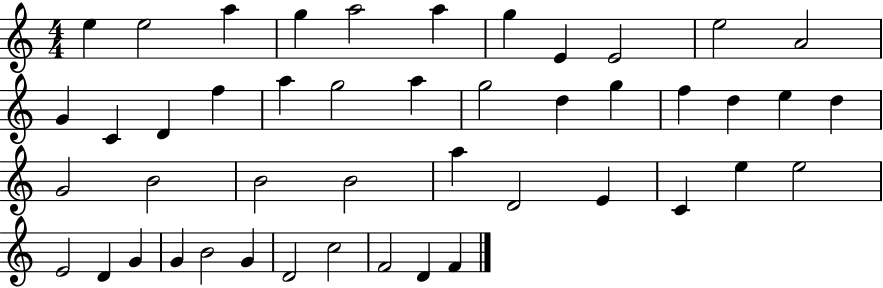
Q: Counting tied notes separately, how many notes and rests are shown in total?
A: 46